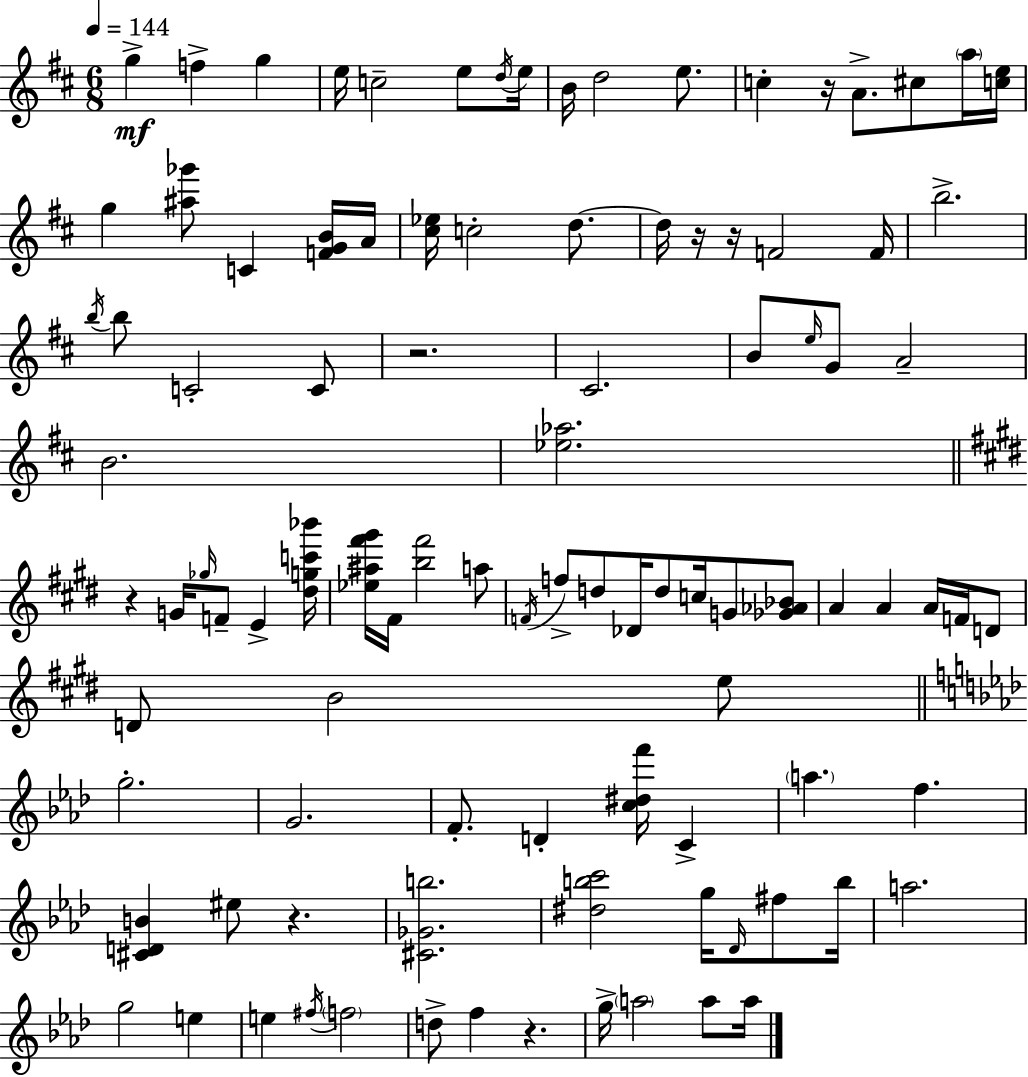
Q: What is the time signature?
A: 6/8